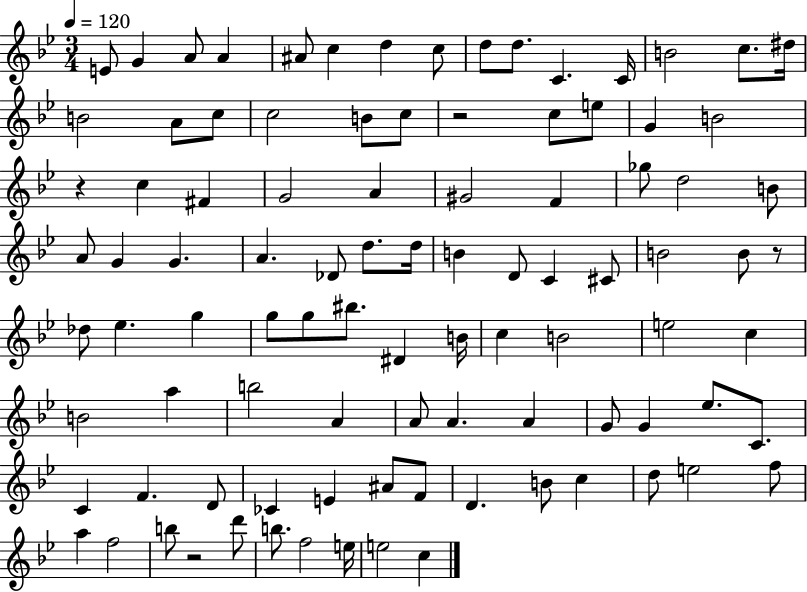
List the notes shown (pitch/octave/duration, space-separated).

E4/e G4/q A4/e A4/q A#4/e C5/q D5/q C5/e D5/e D5/e. C4/q. C4/s B4/h C5/e. D#5/s B4/h A4/e C5/e C5/h B4/e C5/e R/h C5/e E5/e G4/q B4/h R/q C5/q F#4/q G4/h A4/q G#4/h F4/q Gb5/e D5/h B4/e A4/e G4/q G4/q. A4/q. Db4/e D5/e. D5/s B4/q D4/e C4/q C#4/e B4/h B4/e R/e Db5/e Eb5/q. G5/q G5/e G5/e B#5/e. D#4/q B4/s C5/q B4/h E5/h C5/q B4/h A5/q B5/h A4/q A4/e A4/q. A4/q G4/e G4/q Eb5/e. C4/e. C4/q F4/q. D4/e Cb4/q E4/q A#4/e F4/e D4/q. B4/e C5/q D5/e E5/h F5/e A5/q F5/h B5/e R/h D6/e B5/e. F5/h E5/s E5/h C5/q